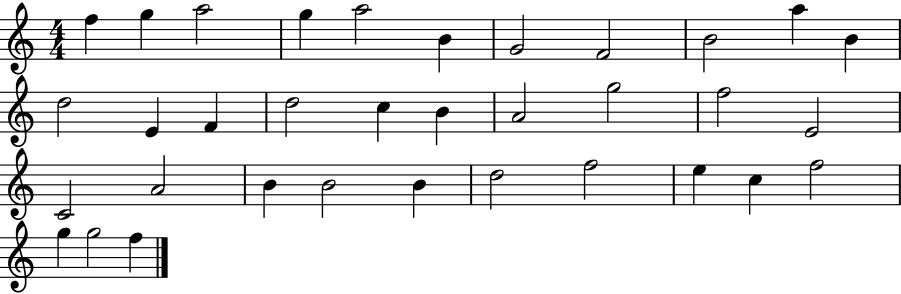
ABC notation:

X:1
T:
M:4/4
L:1/8
K:C
f2 g2 a4 | g2 a4 B2 | G4 F4 | B4 a2 B2 |
d4 E2 F2 | d4 c2 B2 | A4 g4 | f4 E4 |
C4 A4 | B2 B4 B2 | d4 f4 | e2 c2 f4 |
g2 g4 f2 |]